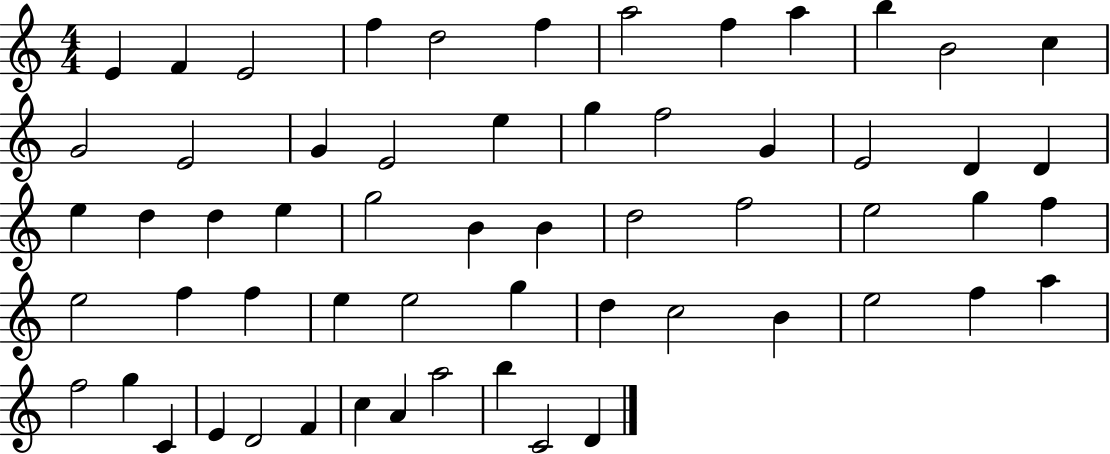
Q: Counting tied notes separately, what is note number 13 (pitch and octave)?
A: G4